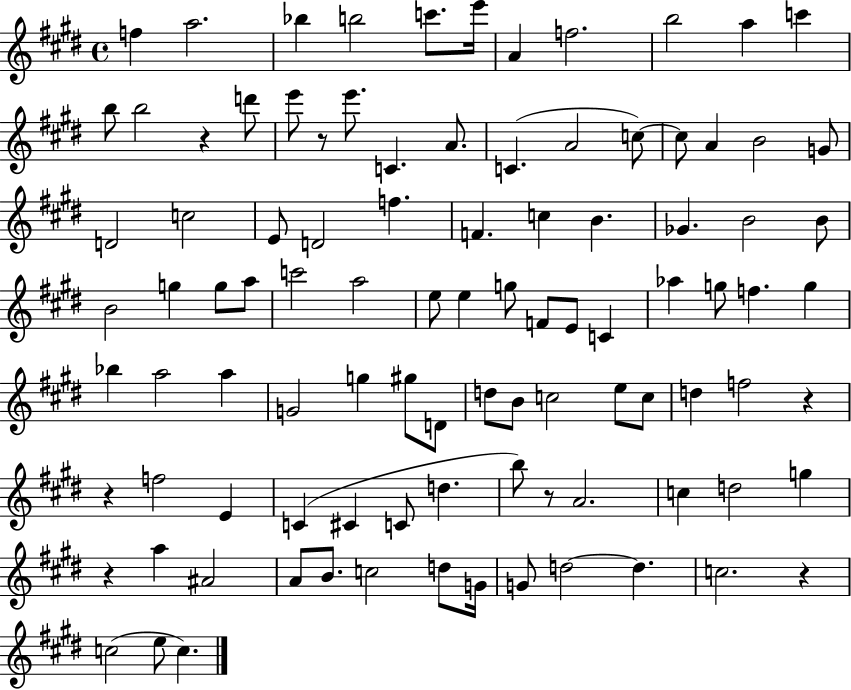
{
  \clef treble
  \time 4/4
  \defaultTimeSignature
  \key e \major
  f''4 a''2. | bes''4 b''2 c'''8. e'''16 | a'4 f''2. | b''2 a''4 c'''4 | \break b''8 b''2 r4 d'''8 | e'''8 r8 e'''8. c'4. a'8. | c'4.( a'2 c''8~) | c''8 a'4 b'2 g'8 | \break d'2 c''2 | e'8 d'2 f''4. | f'4. c''4 b'4. | ges'4. b'2 b'8 | \break b'2 g''4 g''8 a''8 | c'''2 a''2 | e''8 e''4 g''8 f'8 e'8 c'4 | aes''4 g''8 f''4. g''4 | \break bes''4 a''2 a''4 | g'2 g''4 gis''8 d'8 | d''8 b'8 c''2 e''8 c''8 | d''4 f''2 r4 | \break r4 f''2 e'4 | c'4( cis'4 c'8 d''4. | b''8) r8 a'2. | c''4 d''2 g''4 | \break r4 a''4 ais'2 | a'8 b'8. c''2 d''8 g'16 | g'8 d''2~ d''4. | c''2. r4 | \break c''2( e''8 c''4.) | \bar "|."
}